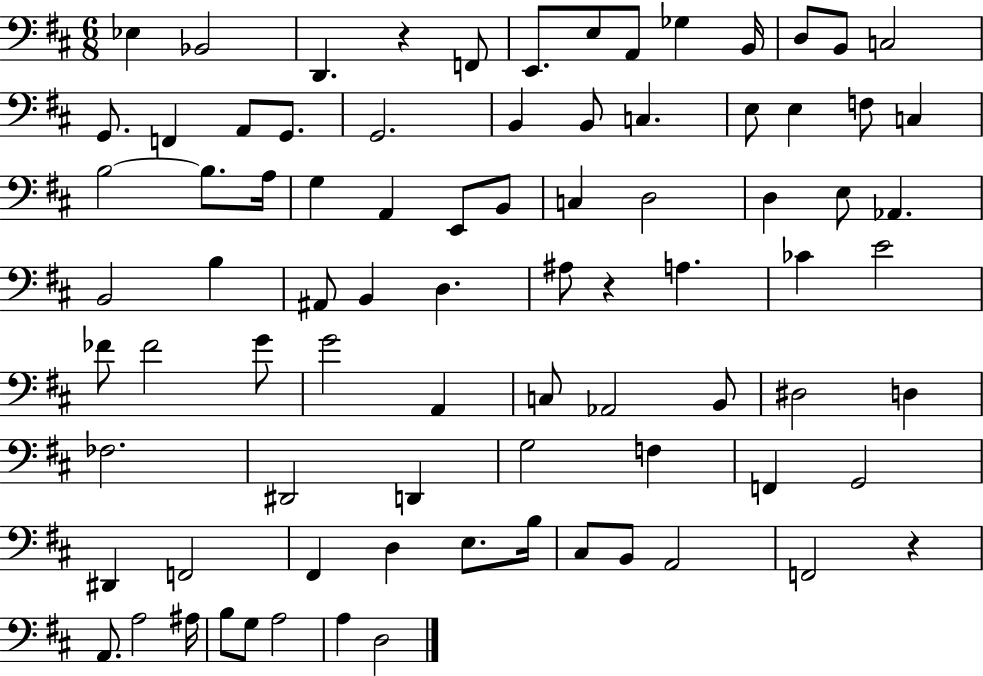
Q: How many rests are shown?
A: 3